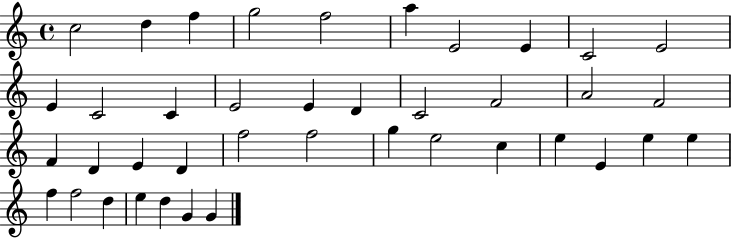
C5/h D5/q F5/q G5/h F5/h A5/q E4/h E4/q C4/h E4/h E4/q C4/h C4/q E4/h E4/q D4/q C4/h F4/h A4/h F4/h F4/q D4/q E4/q D4/q F5/h F5/h G5/q E5/h C5/q E5/q E4/q E5/q E5/q F5/q F5/h D5/q E5/q D5/q G4/q G4/q